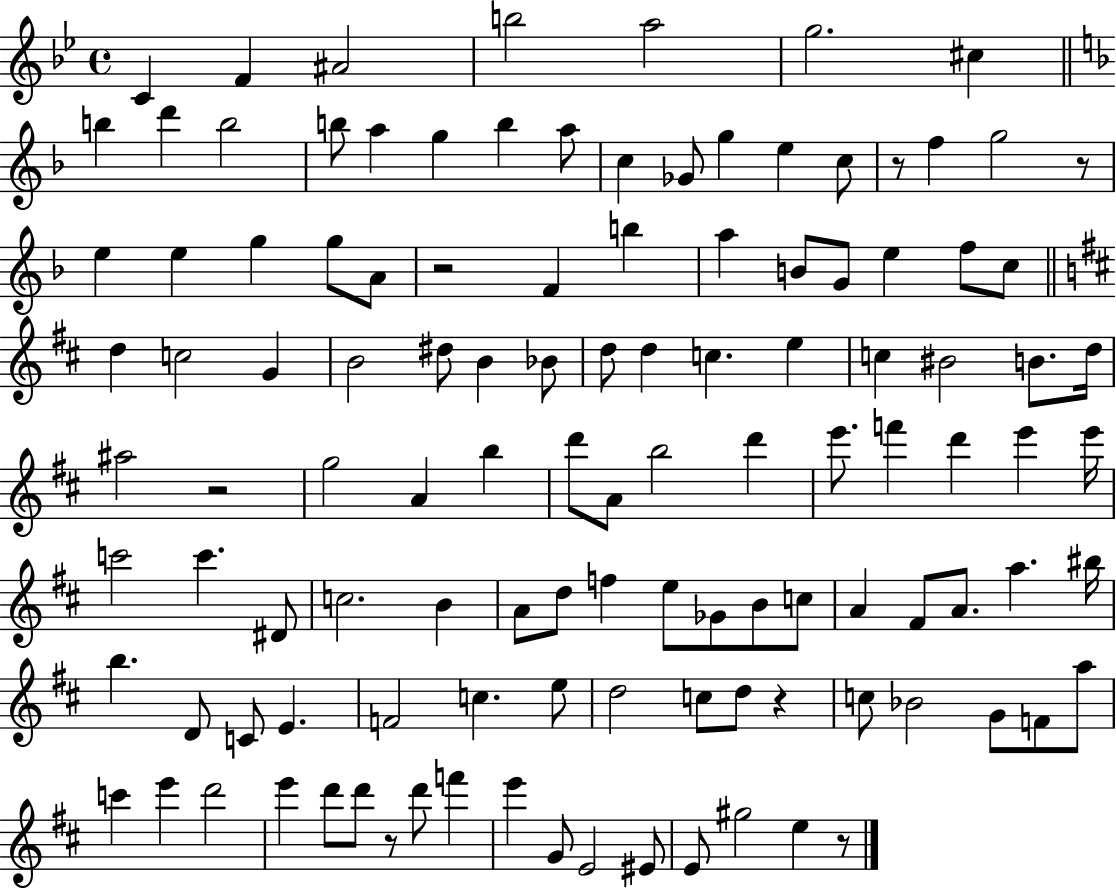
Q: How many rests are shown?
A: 7